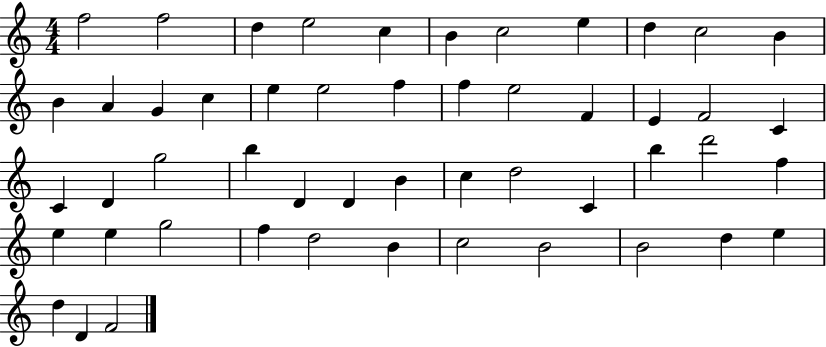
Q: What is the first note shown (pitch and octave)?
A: F5